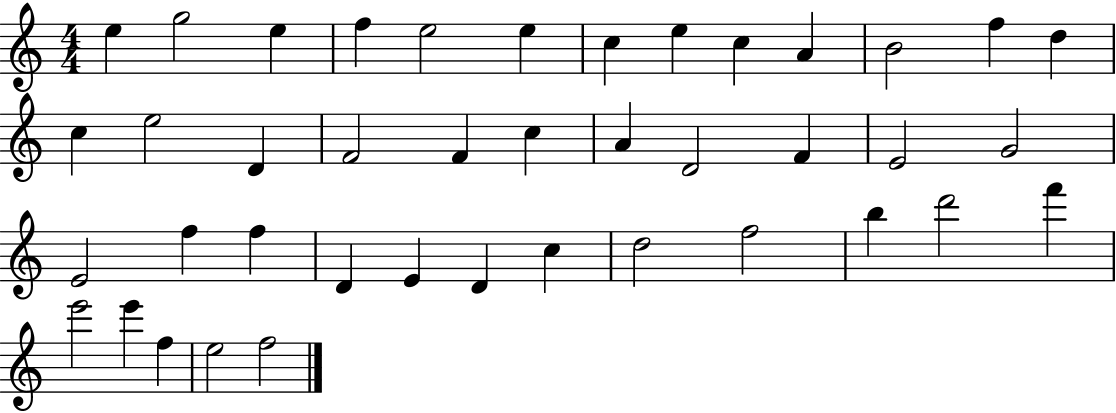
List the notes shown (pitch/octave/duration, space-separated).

E5/q G5/h E5/q F5/q E5/h E5/q C5/q E5/q C5/q A4/q B4/h F5/q D5/q C5/q E5/h D4/q F4/h F4/q C5/q A4/q D4/h F4/q E4/h G4/h E4/h F5/q F5/q D4/q E4/q D4/q C5/q D5/h F5/h B5/q D6/h F6/q E6/h E6/q F5/q E5/h F5/h